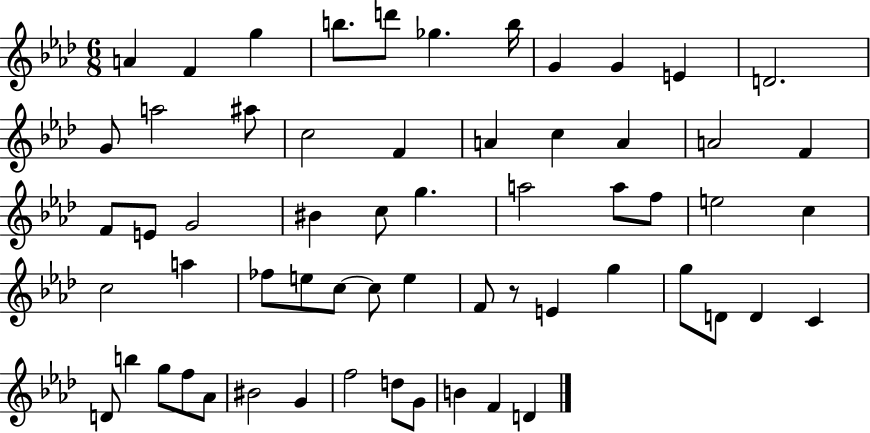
{
  \clef treble
  \numericTimeSignature
  \time 6/8
  \key aes \major
  a'4 f'4 g''4 | b''8. d'''8 ges''4. b''16 | g'4 g'4 e'4 | d'2. | \break g'8 a''2 ais''8 | c''2 f'4 | a'4 c''4 a'4 | a'2 f'4 | \break f'8 e'8 g'2 | bis'4 c''8 g''4. | a''2 a''8 f''8 | e''2 c''4 | \break c''2 a''4 | fes''8 e''8 c''8~ c''8 e''4 | f'8 r8 e'4 g''4 | g''8 d'8 d'4 c'4 | \break d'8 b''4 g''8 f''8 aes'8 | bis'2 g'4 | f''2 d''8 g'8 | b'4 f'4 d'4 | \break \bar "|."
}